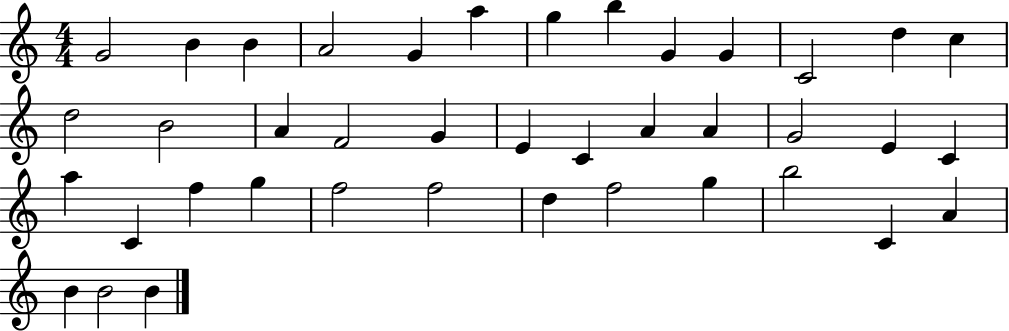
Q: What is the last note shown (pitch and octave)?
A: B4